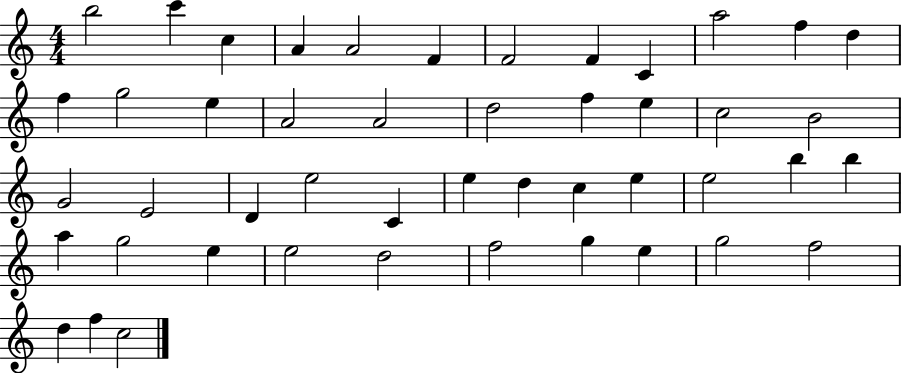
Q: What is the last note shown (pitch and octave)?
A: C5